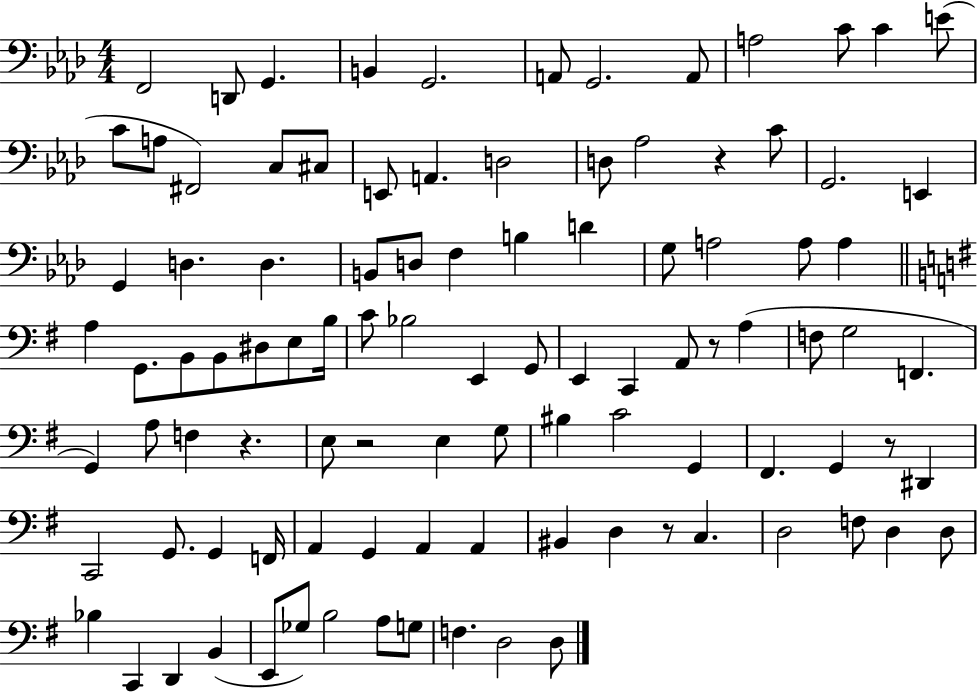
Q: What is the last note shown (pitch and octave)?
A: D3